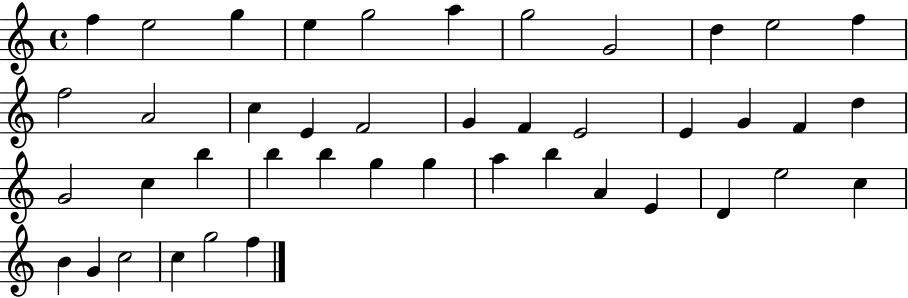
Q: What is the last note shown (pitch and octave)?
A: F5